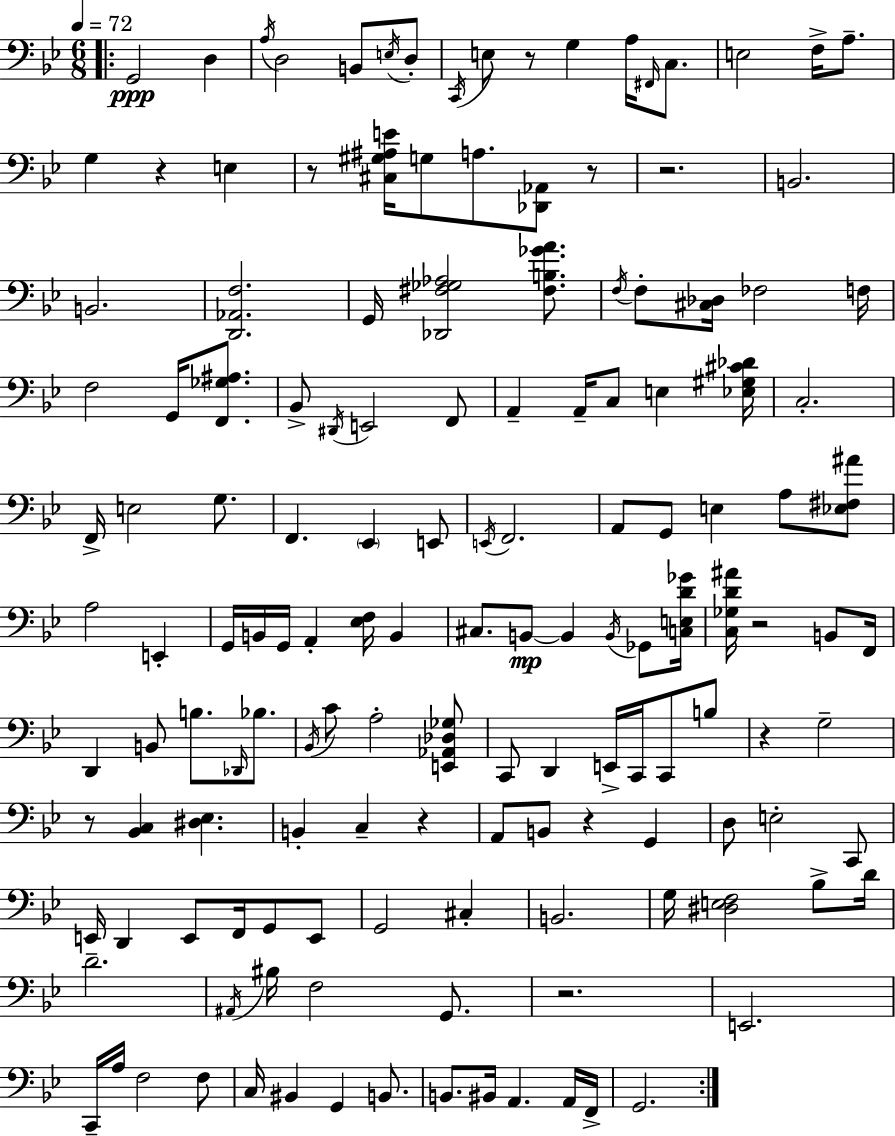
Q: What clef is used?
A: bass